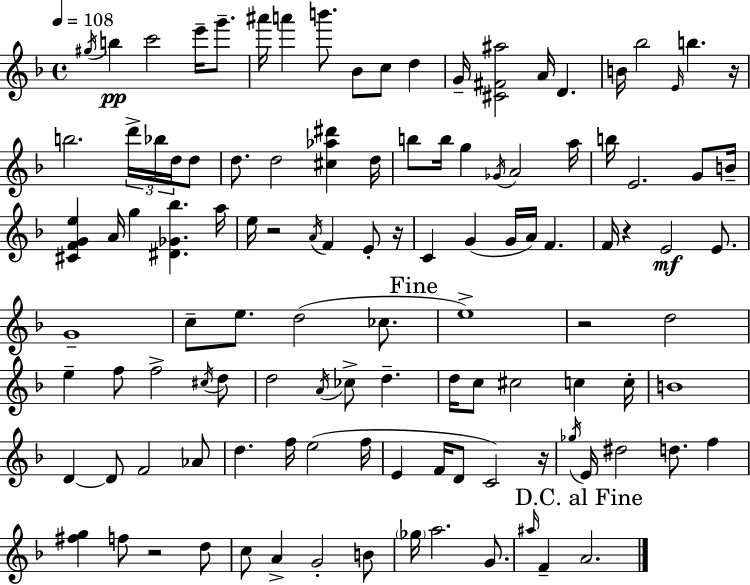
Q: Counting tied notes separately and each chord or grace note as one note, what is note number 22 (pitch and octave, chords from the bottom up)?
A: Bb5